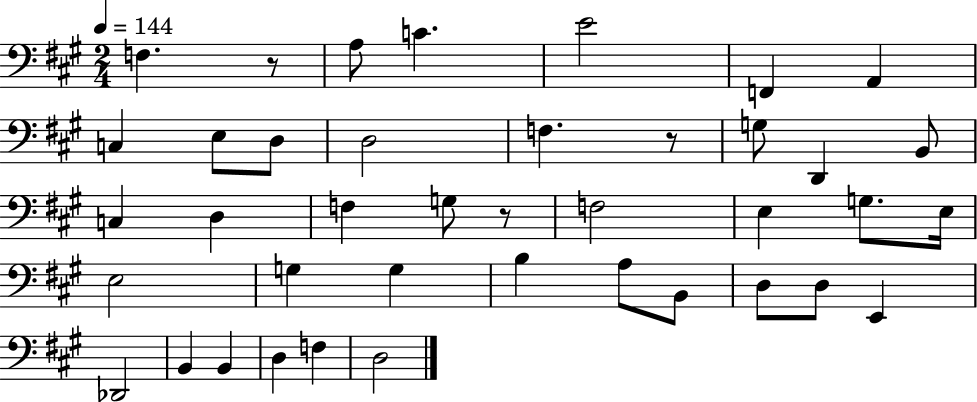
{
  \clef bass
  \numericTimeSignature
  \time 2/4
  \key a \major
  \tempo 4 = 144
  f4. r8 | a8 c'4. | e'2 | f,4 a,4 | \break c4 e8 d8 | d2 | f4. r8 | g8 d,4 b,8 | \break c4 d4 | f4 g8 r8 | f2 | e4 g8. e16 | \break e2 | g4 g4 | b4 a8 b,8 | d8 d8 e,4 | \break des,2 | b,4 b,4 | d4 f4 | d2 | \break \bar "|."
}